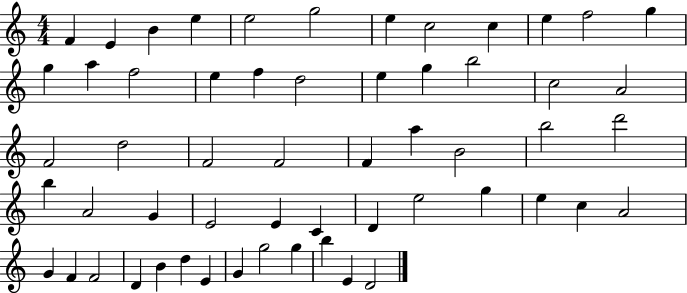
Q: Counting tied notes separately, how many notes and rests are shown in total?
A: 57